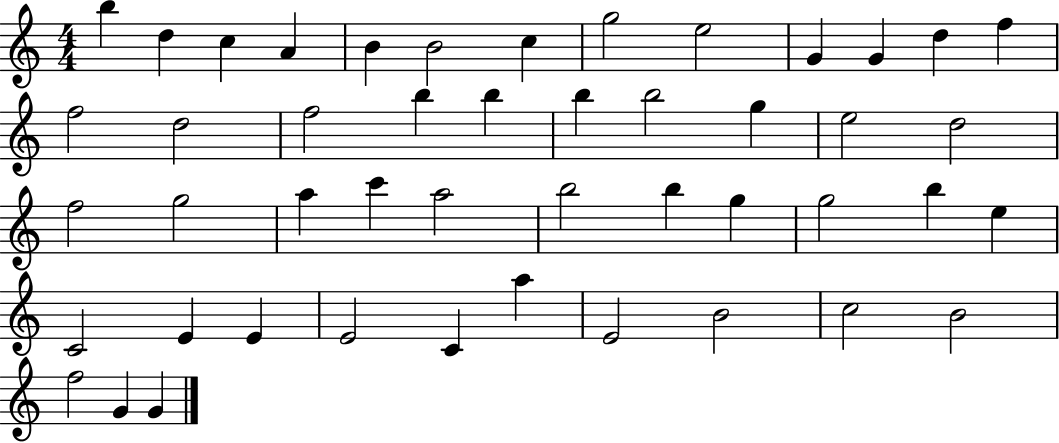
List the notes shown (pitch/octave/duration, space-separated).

B5/q D5/q C5/q A4/q B4/q B4/h C5/q G5/h E5/h G4/q G4/q D5/q F5/q F5/h D5/h F5/h B5/q B5/q B5/q B5/h G5/q E5/h D5/h F5/h G5/h A5/q C6/q A5/h B5/h B5/q G5/q G5/h B5/q E5/q C4/h E4/q E4/q E4/h C4/q A5/q E4/h B4/h C5/h B4/h F5/h G4/q G4/q